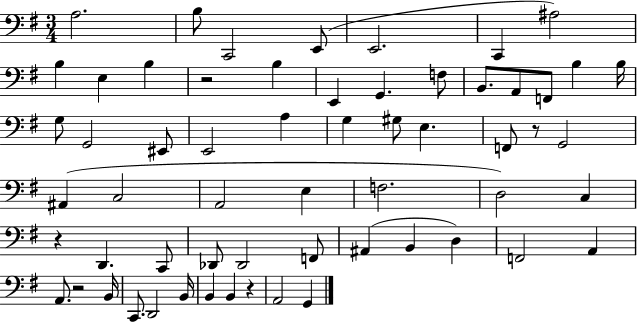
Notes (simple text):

A3/h. B3/e C2/h E2/e E2/h. C2/q A#3/h B3/q E3/q B3/q R/h B3/q E2/q G2/q. F3/e B2/e. A2/e F2/e B3/q B3/s G3/e G2/h E#2/e E2/h A3/q G3/q G#3/e E3/q. F2/e R/e G2/h A#2/q C3/h A2/h E3/q F3/h. D3/h C3/q R/q D2/q. C2/e Db2/e Db2/h F2/e A#2/q B2/q D3/q F2/h A2/q A2/e. R/h B2/s C2/e. D2/h B2/s B2/q B2/q R/q A2/h G2/q